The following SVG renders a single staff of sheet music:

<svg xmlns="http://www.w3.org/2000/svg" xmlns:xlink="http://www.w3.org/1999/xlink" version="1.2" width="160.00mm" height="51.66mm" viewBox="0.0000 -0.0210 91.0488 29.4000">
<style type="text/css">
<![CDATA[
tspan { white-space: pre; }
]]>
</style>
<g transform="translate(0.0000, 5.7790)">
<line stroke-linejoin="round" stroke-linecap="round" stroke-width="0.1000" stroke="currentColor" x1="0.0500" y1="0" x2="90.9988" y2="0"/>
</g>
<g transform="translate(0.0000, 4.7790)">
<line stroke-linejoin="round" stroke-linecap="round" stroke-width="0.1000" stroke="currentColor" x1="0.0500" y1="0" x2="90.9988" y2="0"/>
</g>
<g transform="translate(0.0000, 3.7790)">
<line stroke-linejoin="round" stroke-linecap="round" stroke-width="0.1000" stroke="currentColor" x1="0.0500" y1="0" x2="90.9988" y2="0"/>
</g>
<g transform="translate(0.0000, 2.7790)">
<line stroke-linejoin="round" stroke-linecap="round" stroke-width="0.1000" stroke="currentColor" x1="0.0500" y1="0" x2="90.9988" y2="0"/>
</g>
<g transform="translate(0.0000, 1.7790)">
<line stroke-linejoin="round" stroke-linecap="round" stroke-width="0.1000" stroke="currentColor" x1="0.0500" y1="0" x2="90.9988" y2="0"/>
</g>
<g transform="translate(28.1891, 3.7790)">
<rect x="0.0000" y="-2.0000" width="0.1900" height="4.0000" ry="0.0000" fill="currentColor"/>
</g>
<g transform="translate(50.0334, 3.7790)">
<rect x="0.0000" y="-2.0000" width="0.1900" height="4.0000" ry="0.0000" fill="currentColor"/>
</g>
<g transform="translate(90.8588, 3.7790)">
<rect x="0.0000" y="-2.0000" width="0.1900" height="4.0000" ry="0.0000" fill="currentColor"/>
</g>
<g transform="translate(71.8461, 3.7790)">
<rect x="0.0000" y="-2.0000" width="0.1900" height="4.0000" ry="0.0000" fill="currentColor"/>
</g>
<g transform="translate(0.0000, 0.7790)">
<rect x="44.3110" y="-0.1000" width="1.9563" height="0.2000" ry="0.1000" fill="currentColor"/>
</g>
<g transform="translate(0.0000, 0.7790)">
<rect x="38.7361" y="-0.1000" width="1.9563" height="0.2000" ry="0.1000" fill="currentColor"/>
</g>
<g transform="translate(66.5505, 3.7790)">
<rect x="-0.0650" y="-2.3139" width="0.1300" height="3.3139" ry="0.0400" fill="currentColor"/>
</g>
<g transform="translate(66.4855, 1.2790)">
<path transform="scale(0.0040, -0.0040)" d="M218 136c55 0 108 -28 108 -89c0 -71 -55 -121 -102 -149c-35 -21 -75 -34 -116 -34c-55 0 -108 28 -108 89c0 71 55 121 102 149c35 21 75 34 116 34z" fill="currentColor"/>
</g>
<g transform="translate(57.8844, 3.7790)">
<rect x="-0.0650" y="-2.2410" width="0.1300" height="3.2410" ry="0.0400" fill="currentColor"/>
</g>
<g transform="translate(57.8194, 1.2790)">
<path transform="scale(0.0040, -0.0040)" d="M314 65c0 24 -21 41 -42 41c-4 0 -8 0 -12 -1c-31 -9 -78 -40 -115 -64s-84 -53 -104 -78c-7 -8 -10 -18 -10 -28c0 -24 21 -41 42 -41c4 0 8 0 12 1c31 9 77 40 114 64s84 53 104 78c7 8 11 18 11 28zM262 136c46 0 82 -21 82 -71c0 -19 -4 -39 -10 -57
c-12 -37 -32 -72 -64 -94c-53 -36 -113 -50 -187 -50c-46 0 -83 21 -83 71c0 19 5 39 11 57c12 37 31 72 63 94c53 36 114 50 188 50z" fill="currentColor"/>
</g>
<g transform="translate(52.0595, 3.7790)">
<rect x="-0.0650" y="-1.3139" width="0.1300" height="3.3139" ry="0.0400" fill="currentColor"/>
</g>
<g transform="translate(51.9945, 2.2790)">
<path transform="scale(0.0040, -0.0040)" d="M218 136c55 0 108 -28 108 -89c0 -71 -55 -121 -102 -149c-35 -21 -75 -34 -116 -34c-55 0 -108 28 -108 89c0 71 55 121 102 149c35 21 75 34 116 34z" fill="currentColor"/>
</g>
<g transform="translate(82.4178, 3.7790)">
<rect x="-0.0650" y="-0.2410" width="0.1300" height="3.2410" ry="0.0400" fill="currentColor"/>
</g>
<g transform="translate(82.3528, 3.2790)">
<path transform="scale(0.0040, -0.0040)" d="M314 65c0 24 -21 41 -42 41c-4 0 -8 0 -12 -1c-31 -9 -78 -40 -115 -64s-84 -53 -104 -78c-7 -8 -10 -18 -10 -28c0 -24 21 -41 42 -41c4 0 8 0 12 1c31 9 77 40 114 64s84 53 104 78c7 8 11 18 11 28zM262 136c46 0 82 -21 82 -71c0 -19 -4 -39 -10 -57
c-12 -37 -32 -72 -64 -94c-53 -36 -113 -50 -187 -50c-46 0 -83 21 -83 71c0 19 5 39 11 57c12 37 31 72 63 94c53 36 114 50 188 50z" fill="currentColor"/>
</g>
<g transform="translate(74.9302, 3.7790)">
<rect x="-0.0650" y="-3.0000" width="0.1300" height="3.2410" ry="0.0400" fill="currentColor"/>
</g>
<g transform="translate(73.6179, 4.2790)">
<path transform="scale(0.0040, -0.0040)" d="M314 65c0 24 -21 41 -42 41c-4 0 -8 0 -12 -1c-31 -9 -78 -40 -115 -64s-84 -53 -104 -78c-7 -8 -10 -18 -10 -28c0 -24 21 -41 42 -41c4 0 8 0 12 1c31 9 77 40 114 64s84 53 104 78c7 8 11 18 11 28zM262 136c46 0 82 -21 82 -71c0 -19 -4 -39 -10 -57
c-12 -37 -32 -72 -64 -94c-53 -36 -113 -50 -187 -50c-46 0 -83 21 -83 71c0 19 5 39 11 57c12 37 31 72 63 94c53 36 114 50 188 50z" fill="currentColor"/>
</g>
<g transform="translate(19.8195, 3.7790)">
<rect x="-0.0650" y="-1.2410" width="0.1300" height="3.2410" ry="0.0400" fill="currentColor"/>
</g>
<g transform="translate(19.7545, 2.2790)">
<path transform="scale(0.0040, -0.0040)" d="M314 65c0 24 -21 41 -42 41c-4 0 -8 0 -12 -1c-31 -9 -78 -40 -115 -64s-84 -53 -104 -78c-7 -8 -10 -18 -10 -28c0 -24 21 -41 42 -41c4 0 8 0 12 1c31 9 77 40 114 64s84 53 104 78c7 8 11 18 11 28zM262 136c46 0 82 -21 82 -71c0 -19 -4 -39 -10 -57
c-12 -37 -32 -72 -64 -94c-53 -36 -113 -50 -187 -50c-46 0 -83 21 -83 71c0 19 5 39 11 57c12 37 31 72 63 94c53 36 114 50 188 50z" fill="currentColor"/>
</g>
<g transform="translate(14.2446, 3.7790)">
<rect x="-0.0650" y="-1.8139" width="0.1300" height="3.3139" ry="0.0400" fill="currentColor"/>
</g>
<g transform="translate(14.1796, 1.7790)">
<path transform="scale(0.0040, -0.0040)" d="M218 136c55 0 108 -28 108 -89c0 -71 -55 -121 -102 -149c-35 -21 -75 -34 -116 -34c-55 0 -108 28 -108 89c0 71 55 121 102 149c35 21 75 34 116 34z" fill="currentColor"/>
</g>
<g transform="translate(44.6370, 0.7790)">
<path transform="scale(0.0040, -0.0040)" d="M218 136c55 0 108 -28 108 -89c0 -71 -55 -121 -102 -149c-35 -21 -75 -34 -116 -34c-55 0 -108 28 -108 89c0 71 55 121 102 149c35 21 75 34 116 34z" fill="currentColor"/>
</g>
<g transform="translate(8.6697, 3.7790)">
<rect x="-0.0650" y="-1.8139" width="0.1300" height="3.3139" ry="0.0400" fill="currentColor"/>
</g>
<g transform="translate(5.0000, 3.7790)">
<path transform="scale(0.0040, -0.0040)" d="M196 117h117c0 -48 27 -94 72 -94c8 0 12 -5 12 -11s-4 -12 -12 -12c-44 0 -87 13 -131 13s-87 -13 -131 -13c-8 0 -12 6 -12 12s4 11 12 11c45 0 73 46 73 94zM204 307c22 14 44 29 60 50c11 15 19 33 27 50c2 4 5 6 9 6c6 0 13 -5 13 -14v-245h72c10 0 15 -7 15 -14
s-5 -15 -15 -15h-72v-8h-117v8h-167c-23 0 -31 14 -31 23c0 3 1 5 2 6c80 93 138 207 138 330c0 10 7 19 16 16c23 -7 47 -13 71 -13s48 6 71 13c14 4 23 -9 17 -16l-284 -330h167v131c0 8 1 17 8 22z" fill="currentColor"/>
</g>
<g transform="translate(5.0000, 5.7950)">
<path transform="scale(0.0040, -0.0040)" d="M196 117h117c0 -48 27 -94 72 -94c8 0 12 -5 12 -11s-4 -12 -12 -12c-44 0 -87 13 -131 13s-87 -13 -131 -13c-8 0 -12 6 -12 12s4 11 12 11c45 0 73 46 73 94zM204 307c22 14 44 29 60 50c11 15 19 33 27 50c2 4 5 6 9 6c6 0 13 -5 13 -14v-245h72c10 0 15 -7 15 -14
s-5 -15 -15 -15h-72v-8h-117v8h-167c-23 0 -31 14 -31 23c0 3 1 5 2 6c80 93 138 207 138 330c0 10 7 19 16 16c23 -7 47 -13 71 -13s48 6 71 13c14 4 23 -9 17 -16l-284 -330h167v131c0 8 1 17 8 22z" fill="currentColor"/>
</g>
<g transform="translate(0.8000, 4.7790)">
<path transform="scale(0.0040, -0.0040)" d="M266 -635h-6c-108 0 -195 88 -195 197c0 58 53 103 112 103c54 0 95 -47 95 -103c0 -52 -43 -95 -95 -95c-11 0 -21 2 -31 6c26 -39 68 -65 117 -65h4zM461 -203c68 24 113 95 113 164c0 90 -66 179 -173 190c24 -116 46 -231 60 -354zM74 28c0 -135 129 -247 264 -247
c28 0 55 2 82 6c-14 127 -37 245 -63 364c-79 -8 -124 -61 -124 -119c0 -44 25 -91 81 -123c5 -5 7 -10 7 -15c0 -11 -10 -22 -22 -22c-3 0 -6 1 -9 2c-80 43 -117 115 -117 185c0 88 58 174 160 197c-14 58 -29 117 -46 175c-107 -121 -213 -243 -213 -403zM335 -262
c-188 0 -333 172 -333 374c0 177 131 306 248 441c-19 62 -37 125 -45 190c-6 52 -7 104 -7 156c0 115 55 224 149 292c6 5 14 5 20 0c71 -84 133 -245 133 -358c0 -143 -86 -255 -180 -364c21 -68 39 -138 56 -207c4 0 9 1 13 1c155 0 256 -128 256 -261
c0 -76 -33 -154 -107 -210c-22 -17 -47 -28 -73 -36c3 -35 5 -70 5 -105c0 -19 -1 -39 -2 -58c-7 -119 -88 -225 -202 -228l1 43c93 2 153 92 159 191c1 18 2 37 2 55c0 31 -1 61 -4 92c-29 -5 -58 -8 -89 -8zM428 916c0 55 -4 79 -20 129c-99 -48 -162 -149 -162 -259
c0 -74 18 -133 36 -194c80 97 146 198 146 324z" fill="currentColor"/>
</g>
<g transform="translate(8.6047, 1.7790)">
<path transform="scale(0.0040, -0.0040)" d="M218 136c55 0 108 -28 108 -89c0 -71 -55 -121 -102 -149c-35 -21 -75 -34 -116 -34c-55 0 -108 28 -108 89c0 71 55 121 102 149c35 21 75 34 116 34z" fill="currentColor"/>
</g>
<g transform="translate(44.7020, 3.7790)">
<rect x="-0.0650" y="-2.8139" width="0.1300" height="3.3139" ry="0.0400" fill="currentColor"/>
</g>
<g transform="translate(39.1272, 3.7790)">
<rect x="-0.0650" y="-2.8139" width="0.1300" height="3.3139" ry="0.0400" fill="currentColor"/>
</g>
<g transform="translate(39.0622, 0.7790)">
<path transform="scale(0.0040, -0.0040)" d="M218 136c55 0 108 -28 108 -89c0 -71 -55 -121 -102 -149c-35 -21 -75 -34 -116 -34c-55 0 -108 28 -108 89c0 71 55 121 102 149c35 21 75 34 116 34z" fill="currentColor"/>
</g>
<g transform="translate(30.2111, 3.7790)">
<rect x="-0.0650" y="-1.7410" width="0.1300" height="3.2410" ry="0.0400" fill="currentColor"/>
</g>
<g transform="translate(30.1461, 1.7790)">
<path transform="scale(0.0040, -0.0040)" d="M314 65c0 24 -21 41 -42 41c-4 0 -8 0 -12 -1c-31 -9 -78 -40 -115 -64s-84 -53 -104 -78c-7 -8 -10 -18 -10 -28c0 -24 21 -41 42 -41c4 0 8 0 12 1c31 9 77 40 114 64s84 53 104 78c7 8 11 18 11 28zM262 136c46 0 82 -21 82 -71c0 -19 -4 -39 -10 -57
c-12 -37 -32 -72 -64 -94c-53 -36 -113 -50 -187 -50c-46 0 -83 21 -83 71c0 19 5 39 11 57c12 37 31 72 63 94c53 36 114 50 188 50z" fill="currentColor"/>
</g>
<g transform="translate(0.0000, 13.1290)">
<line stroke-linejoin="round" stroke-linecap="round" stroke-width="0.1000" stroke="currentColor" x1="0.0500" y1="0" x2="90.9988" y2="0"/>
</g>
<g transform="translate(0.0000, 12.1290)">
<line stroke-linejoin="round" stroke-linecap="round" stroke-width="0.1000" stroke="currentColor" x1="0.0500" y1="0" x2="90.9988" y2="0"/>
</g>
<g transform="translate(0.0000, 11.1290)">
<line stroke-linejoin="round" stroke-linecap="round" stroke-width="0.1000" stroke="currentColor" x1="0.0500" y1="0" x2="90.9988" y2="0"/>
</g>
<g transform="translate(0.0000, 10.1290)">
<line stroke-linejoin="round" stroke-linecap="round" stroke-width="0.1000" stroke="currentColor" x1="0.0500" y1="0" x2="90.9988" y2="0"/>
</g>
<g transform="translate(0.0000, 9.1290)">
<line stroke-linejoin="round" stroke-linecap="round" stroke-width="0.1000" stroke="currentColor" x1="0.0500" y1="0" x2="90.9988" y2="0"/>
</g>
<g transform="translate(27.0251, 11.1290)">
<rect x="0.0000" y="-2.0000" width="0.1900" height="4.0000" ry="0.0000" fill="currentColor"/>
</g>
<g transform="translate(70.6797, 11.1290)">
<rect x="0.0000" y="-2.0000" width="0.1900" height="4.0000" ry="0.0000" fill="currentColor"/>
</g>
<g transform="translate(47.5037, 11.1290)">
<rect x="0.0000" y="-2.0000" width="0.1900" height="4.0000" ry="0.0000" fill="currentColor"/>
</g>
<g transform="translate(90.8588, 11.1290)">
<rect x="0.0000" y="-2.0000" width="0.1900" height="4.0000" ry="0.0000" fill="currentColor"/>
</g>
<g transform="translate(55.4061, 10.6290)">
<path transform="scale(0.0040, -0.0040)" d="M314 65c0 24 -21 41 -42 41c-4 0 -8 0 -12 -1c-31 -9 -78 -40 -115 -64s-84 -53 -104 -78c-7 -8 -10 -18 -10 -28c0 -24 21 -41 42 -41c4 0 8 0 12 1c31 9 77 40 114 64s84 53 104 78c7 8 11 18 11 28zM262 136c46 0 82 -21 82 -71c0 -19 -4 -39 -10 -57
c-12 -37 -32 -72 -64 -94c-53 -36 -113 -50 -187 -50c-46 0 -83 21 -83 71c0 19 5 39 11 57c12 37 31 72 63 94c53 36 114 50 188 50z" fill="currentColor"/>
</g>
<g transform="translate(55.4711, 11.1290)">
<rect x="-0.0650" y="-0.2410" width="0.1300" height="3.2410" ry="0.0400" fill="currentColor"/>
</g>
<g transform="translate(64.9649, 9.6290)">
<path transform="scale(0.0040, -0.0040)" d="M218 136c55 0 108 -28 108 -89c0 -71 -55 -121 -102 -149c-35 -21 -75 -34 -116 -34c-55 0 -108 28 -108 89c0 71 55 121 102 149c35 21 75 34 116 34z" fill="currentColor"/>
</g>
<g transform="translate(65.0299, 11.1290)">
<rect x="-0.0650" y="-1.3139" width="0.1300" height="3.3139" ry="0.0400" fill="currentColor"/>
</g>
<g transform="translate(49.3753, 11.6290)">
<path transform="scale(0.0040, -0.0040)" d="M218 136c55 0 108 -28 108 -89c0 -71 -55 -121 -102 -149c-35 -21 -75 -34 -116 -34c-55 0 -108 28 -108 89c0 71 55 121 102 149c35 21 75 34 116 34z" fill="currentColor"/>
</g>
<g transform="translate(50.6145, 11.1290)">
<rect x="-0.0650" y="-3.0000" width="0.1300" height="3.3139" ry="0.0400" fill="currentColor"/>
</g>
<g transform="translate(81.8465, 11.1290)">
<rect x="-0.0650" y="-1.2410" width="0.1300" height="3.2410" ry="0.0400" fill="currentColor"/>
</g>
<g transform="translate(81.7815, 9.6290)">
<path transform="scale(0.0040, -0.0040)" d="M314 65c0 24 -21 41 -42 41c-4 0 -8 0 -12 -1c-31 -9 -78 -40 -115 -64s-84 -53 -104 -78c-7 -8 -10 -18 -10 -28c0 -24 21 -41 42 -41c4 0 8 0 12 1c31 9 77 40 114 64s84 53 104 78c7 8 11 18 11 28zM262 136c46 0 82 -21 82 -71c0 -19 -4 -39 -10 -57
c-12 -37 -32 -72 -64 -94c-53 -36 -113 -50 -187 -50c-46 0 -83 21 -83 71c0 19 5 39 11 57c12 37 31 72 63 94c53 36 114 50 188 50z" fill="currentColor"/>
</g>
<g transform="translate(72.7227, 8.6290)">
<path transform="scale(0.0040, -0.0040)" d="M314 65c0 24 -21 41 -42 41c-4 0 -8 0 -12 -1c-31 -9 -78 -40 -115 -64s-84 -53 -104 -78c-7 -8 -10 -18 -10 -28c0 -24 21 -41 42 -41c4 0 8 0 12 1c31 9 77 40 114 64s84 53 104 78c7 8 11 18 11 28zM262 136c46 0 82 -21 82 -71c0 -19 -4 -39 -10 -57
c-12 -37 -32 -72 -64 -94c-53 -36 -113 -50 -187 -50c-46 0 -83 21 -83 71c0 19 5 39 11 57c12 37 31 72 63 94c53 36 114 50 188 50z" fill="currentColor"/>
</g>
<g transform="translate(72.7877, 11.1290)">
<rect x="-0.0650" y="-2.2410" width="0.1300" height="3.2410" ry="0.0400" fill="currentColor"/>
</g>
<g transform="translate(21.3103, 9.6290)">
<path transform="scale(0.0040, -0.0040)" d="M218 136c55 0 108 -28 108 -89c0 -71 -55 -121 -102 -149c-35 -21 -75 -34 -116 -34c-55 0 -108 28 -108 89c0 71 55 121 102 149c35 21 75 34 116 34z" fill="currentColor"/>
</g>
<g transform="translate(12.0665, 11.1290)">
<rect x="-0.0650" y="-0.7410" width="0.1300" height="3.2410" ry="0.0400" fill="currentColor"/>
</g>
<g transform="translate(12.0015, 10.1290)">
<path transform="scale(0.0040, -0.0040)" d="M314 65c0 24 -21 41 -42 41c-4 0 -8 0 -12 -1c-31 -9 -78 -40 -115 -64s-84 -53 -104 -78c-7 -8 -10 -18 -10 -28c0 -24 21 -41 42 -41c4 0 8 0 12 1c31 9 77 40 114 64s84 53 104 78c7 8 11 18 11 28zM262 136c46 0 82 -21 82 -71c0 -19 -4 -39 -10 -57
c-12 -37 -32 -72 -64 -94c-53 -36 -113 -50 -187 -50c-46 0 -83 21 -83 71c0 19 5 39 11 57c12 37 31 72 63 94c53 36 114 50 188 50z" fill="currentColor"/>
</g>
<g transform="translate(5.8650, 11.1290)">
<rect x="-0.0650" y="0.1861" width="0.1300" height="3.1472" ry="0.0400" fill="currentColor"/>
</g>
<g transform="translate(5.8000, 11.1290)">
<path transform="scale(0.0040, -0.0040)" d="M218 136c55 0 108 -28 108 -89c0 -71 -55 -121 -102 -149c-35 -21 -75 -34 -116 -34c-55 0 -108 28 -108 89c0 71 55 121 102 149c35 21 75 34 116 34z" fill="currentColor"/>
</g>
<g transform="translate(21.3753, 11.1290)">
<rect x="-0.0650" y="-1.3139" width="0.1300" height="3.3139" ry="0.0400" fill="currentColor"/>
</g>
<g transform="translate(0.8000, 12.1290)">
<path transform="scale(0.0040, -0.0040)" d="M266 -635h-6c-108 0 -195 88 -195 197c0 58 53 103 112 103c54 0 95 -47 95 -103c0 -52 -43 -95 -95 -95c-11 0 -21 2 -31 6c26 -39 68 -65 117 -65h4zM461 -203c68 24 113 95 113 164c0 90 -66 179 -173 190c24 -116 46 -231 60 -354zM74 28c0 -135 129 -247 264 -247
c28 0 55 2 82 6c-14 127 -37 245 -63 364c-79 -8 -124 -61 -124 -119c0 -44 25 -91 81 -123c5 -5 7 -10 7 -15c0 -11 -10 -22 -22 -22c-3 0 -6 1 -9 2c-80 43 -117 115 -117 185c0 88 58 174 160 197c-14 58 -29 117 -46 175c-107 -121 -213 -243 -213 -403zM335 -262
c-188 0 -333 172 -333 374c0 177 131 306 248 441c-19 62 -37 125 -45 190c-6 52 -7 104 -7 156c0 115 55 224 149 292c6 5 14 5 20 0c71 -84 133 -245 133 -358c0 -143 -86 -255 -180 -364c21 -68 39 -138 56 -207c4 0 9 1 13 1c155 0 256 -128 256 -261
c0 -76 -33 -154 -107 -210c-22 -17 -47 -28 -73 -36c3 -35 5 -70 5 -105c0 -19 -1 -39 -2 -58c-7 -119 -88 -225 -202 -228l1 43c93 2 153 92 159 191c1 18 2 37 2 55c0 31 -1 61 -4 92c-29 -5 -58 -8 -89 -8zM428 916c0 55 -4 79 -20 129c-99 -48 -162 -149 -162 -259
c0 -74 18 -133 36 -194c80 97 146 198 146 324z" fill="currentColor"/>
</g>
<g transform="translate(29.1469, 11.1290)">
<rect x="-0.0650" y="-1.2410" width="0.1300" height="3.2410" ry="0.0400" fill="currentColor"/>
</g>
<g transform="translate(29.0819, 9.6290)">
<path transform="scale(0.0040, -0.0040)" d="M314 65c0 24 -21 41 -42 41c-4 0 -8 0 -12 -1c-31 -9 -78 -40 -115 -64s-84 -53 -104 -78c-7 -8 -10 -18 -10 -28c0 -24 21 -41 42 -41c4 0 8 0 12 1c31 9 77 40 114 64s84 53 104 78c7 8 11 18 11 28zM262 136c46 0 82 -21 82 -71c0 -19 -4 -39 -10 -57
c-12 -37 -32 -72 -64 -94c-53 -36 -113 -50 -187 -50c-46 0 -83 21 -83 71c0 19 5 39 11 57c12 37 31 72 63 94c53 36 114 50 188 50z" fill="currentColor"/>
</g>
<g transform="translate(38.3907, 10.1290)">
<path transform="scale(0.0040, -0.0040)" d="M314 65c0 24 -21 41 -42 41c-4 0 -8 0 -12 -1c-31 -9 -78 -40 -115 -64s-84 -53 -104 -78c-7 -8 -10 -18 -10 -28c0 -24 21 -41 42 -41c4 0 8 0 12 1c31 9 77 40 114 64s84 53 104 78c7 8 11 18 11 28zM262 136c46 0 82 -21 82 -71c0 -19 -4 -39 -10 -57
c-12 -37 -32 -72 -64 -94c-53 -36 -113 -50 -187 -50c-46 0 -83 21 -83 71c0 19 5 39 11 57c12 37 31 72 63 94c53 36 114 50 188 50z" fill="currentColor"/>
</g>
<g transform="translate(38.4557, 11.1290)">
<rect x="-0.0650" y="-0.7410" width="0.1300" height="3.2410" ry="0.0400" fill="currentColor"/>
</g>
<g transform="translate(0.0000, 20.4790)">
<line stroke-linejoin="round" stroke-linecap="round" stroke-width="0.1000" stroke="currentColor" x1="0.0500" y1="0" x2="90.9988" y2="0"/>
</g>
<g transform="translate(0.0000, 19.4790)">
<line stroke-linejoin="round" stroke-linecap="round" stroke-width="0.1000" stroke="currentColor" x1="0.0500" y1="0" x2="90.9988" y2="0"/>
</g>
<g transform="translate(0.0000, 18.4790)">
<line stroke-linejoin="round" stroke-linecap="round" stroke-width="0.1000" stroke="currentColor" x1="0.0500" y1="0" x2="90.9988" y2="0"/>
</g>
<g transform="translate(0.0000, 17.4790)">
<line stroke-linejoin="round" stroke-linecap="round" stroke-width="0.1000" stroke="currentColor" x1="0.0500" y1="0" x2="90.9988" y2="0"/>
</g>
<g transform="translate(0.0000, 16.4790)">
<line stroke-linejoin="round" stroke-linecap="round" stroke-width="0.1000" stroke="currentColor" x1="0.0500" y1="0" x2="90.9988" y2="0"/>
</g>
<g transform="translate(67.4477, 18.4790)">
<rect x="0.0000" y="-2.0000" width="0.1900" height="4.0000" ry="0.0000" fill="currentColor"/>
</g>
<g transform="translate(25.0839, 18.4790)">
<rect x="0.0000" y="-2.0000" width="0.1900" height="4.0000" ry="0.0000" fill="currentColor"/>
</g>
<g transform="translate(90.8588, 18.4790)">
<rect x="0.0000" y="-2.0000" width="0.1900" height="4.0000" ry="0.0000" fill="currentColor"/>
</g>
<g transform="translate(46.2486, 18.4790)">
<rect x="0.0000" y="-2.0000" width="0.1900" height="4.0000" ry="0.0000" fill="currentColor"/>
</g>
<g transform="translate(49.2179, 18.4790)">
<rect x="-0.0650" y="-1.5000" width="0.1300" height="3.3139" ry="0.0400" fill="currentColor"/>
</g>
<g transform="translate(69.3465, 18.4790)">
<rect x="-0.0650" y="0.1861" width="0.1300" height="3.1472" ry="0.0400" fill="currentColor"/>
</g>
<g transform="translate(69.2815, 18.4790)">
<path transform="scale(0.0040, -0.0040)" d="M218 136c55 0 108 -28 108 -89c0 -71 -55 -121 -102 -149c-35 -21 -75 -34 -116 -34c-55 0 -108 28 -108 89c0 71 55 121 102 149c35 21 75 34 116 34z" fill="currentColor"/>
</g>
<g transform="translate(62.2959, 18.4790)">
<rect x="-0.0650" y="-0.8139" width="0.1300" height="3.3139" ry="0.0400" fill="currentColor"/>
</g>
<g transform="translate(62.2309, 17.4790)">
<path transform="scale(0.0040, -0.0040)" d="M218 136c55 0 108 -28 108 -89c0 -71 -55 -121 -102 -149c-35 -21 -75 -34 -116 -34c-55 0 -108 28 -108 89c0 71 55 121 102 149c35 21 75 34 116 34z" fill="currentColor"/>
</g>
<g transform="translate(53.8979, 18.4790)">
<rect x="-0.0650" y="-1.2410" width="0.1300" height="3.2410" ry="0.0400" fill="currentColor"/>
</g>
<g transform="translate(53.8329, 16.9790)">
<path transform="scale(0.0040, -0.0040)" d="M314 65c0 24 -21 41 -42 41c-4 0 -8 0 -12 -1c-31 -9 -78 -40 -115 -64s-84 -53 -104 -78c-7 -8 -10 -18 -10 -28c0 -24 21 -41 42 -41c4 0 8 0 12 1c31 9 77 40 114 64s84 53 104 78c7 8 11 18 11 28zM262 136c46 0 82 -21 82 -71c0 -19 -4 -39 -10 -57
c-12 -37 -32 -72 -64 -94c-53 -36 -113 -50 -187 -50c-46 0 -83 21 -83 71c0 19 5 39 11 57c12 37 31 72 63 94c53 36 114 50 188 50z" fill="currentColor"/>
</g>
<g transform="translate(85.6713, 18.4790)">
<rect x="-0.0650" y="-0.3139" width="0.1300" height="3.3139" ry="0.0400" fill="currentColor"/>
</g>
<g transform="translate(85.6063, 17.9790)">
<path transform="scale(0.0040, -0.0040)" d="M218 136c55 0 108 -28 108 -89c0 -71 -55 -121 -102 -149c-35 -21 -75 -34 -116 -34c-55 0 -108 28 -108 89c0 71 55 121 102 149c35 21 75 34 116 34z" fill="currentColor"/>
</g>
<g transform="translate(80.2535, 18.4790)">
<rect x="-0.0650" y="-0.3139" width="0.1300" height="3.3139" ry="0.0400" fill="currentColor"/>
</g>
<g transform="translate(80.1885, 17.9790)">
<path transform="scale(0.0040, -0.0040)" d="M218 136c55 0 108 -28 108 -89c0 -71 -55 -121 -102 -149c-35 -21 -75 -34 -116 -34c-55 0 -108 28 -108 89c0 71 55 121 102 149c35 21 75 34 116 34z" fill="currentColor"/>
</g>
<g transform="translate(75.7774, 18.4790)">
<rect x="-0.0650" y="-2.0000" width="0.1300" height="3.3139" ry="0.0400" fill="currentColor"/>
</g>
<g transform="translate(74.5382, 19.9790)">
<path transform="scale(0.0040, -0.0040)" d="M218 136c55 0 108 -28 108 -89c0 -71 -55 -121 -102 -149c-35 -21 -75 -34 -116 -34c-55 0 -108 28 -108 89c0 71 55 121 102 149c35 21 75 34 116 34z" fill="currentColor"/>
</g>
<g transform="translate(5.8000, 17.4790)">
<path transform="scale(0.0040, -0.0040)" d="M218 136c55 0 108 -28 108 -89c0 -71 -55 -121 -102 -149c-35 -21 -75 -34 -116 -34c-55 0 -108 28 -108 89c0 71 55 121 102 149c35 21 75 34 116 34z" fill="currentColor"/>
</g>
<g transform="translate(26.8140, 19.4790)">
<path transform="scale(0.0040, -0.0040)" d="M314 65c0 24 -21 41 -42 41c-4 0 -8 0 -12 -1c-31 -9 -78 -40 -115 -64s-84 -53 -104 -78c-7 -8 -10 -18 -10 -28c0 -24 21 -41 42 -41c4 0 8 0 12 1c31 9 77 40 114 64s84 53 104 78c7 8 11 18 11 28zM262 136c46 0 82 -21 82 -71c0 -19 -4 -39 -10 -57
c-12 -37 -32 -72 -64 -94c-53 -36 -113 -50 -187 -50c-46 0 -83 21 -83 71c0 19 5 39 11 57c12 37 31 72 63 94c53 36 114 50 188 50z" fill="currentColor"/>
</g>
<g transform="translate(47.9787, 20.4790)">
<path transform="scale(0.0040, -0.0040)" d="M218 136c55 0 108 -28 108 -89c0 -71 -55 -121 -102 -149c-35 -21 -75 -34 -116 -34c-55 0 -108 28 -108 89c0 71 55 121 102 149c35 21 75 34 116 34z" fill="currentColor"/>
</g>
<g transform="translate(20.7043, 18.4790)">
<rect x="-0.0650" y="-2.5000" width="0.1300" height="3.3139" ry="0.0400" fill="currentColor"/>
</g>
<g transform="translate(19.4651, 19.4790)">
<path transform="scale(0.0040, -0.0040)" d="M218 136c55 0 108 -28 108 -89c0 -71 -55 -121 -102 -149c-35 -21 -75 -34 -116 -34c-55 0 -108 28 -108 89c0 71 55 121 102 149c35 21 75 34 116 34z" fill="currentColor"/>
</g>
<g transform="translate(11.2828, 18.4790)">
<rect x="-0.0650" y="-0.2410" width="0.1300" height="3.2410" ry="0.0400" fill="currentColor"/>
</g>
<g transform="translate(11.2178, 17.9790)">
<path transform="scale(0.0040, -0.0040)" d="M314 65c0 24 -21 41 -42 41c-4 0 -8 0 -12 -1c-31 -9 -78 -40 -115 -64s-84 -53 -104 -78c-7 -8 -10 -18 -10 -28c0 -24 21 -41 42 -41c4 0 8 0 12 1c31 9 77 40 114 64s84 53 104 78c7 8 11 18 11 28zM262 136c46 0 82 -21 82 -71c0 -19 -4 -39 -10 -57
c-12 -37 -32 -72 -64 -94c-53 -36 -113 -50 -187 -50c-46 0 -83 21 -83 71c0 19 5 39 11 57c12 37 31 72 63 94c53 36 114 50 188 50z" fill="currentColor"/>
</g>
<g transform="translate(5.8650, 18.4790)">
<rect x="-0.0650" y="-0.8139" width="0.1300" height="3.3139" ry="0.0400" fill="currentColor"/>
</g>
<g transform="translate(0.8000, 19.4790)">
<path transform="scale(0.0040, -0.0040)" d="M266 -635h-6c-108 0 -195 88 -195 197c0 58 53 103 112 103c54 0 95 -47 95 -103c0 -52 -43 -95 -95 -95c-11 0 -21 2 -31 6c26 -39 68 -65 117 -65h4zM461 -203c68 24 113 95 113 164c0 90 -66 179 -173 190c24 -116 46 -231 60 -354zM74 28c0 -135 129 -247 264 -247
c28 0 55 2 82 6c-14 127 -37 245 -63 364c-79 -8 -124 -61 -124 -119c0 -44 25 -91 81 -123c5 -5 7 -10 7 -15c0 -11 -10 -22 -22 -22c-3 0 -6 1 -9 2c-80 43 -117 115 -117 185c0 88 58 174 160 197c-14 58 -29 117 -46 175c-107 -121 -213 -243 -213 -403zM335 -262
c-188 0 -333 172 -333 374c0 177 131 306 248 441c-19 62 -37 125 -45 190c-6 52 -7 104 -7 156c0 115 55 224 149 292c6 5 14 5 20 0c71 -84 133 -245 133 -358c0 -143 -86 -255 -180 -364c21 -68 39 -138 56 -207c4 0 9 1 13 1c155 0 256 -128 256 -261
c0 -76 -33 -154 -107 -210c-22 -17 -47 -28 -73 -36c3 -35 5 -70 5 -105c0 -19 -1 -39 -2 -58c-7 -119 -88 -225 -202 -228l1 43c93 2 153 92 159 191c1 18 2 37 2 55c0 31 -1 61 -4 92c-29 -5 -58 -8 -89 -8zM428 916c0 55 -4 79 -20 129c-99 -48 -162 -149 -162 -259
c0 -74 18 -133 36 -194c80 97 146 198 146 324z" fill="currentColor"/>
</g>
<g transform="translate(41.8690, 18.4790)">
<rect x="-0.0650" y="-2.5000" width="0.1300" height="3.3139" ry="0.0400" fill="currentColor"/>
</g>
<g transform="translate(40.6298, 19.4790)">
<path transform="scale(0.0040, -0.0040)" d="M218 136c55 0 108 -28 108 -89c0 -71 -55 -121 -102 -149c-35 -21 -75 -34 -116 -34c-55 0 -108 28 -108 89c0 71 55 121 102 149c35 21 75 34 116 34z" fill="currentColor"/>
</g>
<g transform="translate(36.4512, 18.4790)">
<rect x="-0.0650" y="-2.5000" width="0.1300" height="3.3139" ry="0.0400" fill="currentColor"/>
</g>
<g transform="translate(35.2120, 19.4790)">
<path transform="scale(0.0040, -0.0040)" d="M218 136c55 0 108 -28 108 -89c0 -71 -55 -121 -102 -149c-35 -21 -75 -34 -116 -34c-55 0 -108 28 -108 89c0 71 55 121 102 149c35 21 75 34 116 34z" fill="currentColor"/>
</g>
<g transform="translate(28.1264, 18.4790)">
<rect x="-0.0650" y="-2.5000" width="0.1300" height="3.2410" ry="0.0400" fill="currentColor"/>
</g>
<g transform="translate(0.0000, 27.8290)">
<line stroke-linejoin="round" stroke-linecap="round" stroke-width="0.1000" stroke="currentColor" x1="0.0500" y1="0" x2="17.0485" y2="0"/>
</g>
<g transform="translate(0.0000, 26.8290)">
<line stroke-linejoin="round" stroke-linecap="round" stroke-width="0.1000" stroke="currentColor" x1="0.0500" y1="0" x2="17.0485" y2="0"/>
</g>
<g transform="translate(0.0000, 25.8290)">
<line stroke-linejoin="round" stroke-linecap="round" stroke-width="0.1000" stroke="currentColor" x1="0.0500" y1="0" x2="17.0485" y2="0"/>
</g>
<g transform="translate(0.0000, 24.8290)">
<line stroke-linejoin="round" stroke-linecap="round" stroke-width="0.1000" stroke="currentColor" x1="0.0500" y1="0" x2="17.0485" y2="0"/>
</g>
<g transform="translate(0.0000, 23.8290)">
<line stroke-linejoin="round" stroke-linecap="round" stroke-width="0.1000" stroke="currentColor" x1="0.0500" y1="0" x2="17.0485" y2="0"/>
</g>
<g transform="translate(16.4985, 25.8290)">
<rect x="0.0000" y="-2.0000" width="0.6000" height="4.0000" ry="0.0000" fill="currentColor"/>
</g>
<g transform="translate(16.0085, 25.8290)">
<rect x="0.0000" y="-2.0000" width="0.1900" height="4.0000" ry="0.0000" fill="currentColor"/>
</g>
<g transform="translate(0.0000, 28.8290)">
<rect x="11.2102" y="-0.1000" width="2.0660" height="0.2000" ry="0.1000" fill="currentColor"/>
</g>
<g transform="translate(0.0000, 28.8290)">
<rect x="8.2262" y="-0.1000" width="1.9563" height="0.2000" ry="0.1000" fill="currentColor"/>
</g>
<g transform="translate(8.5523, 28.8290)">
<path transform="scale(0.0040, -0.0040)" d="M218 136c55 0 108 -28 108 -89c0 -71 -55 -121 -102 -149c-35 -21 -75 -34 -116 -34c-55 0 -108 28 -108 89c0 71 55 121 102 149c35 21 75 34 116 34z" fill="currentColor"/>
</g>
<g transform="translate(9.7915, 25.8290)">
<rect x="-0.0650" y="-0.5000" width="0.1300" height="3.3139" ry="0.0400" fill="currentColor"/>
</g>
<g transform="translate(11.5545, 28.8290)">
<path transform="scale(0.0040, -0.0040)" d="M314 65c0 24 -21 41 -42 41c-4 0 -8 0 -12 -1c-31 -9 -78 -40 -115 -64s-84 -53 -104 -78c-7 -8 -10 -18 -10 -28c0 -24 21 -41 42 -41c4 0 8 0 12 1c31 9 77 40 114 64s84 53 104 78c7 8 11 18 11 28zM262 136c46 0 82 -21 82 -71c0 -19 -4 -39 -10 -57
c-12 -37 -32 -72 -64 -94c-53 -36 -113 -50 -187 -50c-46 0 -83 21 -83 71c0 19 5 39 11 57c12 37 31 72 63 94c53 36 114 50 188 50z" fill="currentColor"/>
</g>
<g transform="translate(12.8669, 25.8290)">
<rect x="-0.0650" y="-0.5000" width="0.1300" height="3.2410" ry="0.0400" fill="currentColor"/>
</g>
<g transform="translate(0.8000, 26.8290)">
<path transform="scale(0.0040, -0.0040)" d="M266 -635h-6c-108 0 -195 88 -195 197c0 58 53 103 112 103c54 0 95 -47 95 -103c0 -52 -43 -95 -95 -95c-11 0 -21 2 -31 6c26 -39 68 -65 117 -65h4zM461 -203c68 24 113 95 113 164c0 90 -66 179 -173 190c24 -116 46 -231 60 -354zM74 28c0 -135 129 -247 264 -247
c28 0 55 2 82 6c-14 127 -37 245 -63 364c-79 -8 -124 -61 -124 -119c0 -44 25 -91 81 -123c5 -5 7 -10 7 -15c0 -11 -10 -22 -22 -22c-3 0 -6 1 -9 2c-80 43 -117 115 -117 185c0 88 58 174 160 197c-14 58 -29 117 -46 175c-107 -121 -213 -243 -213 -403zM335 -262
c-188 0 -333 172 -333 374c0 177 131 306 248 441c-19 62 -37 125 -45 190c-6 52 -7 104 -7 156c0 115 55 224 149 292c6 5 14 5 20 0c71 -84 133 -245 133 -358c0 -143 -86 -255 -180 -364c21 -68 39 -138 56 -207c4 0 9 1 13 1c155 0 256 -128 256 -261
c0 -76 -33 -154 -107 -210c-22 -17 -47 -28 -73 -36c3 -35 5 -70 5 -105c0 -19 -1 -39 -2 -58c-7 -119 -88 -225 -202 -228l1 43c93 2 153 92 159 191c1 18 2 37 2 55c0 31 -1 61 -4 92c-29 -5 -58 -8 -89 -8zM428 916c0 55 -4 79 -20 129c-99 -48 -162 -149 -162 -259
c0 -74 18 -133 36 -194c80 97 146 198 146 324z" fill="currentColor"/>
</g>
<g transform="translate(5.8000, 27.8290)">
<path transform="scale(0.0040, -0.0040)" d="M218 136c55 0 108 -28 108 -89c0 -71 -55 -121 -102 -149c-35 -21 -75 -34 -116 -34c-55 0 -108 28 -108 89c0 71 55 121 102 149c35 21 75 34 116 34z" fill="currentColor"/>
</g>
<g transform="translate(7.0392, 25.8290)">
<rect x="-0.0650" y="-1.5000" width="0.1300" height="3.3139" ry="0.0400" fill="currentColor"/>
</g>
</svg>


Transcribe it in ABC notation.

X:1
T:
M:4/4
L:1/8
K:C
f2 f2 e4 | f4 a2 a2 | e2 g4 g2 | A4 c4 |
B2 d4 e2 | e4 d4 | A2 c4 e2 | g4 e4 |
d2 c4 G2 | G4 G2 G2 | E2 e4 d2 | B2 F2 c2 c2 |
E2 C2 C4 |]